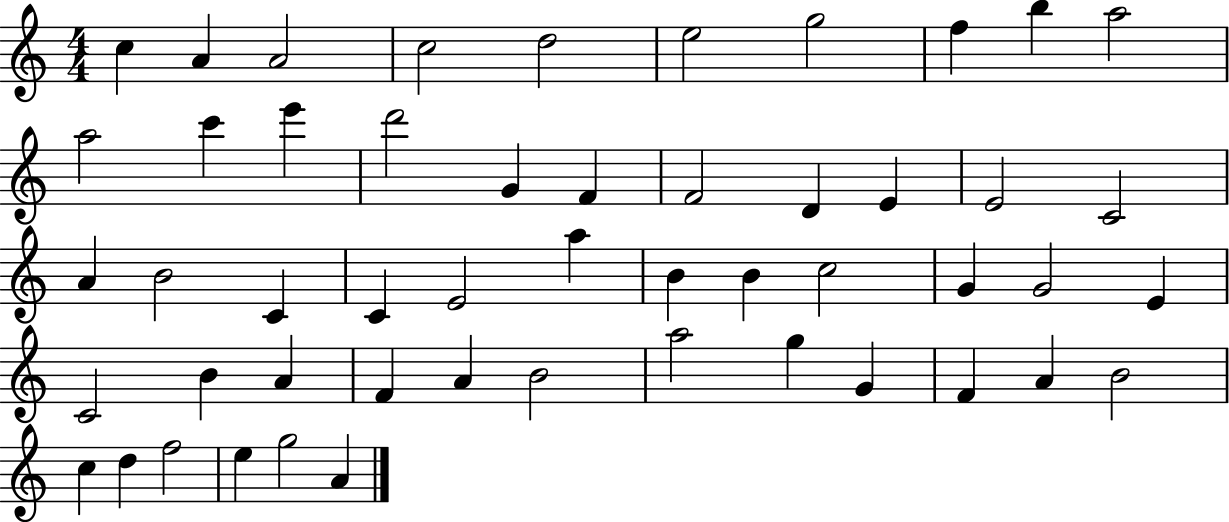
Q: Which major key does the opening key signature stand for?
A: C major